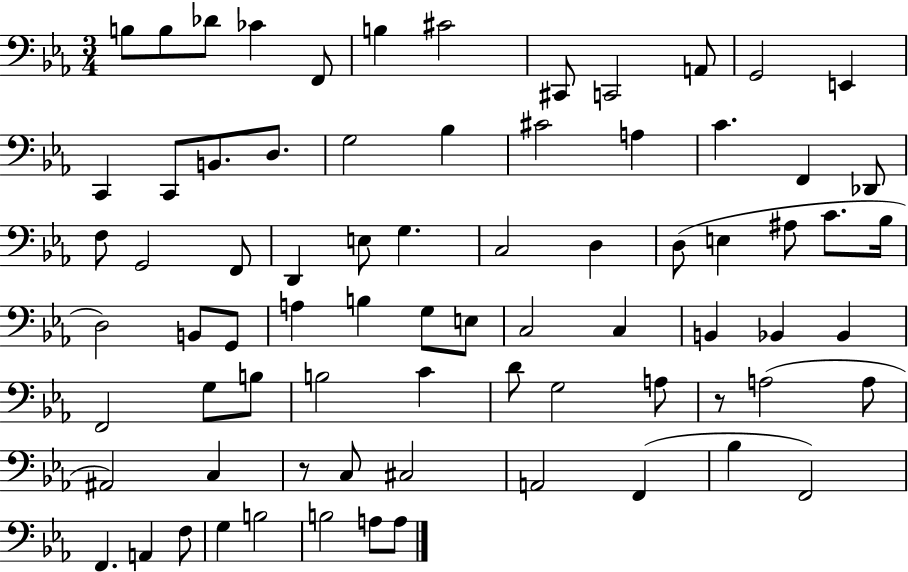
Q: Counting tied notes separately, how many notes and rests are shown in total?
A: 76